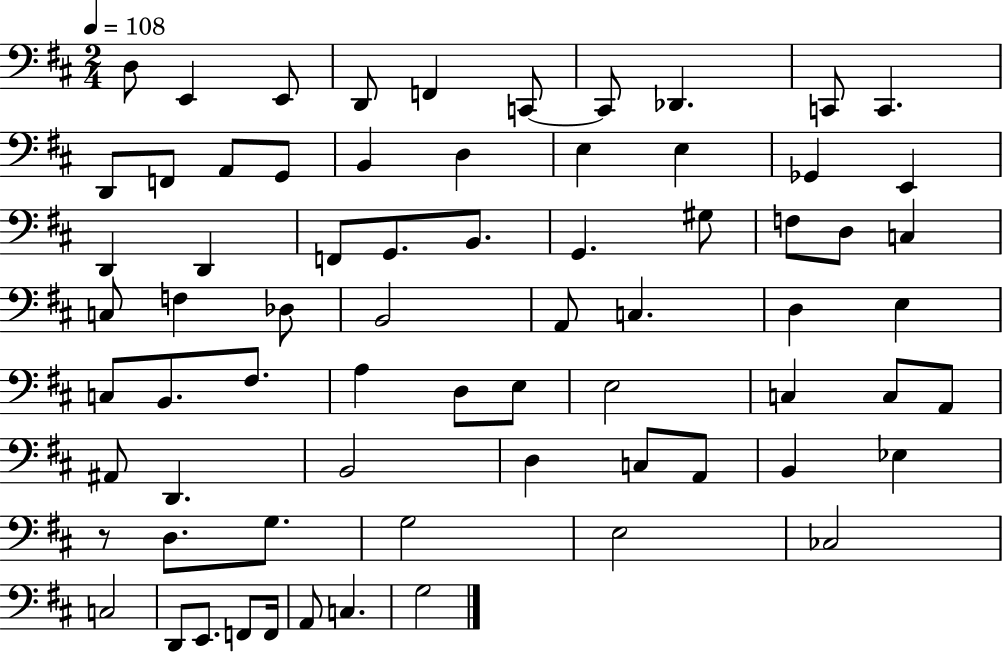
X:1
T:
M:2/4
L:1/8
Q:1/4=108
K:D clef=bass
D, E,,2 E,, | D,, =F,,2 =C,,- | =C,, _D,,3 | =C,, =C,,3 |
D,, =F,, A,, G,, | B,,2 D,2 | E,2 E,2 | _G,,2 E,,2 |
D,,2 D,,2 | =F,, G,,3/2 B,,3/2 | G,,3 ^G, | =F, D, =C,2 |
=C, =F,2 _D, | B,,4 | A,, =C,3 | D,2 E,2 |
=C, B,,3/2 F,3/2 | A,2 D, E, | E,4 | =C,2 =C, A,, |
^A,, D,,3 | B,,4 | D,2 =C, A,, | B,,2 _E,2 |
z D,3/2 G,3/2 | G,4 | E,4 | _C,4 |
=C,4 | D,, E,,3/2 =F,, =F,,/2 | A,, =C,3 | G,4 |]